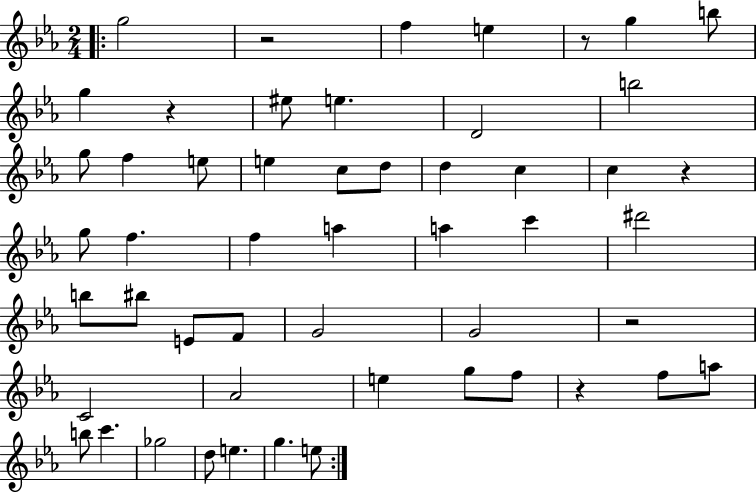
{
  \clef treble
  \numericTimeSignature
  \time 2/4
  \key ees \major
  \repeat volta 2 { \bar ".|:" g''2 | r2 | f''4 e''4 | r8 g''4 b''8 | \break g''4 r4 | eis''8 e''4. | d'2 | b''2 | \break g''8 f''4 e''8 | e''4 c''8 d''8 | d''4 c''4 | c''4 r4 | \break g''8 f''4. | f''4 a''4 | a''4 c'''4 | dis'''2 | \break b''8 bis''8 e'8 f'8 | g'2 | g'2 | r2 | \break c'2 | aes'2 | e''4 g''8 f''8 | r4 f''8 a''8 | \break b''8 c'''4. | ges''2 | d''8 e''4. | g''4. e''8 | \break }
}